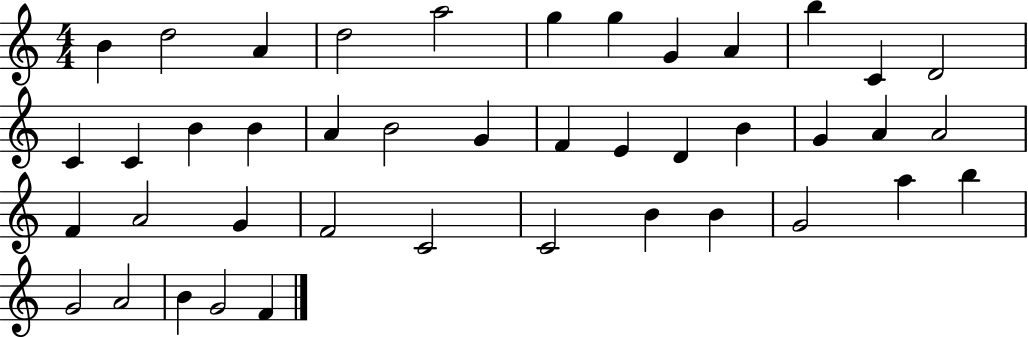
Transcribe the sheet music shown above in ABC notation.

X:1
T:
M:4/4
L:1/8
K:C
B2 d4 A2 | d4 a4 | g2 g2 G2 A2 | b2 C2 D4 |
C2 C2 B2 B2 | A2 B4 G2 | F2 E2 D2 B2 | G2 A2 A4 |
F2 A4 G2 | F4 C4 | C4 B2 B2 | G4 a2 b2 |
G4 A4 | B2 G4 F2 |]